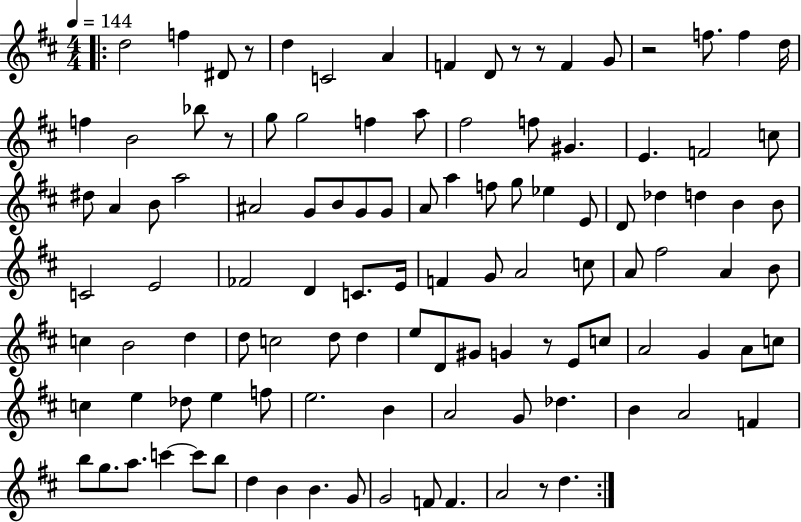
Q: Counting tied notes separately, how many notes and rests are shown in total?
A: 112